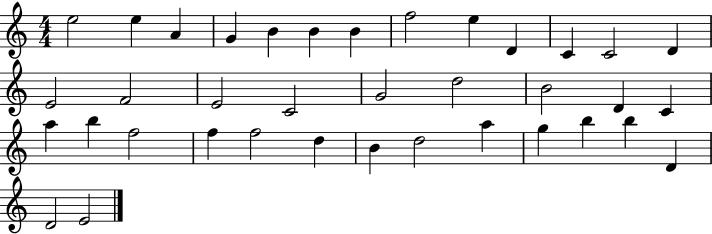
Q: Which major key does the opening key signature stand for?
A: C major